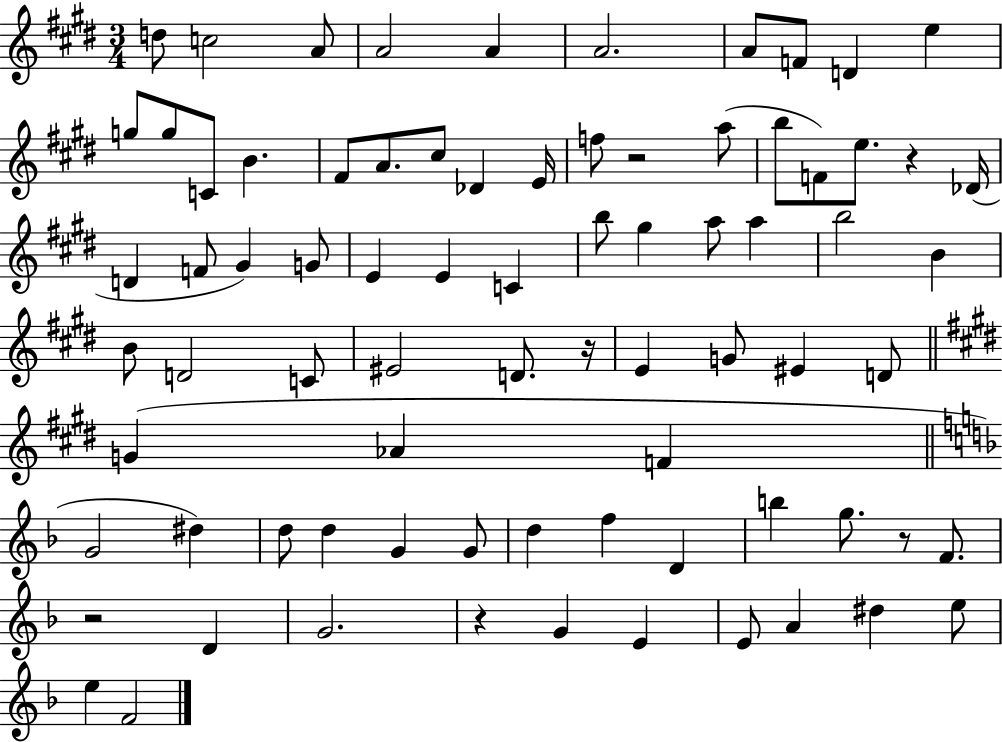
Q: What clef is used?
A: treble